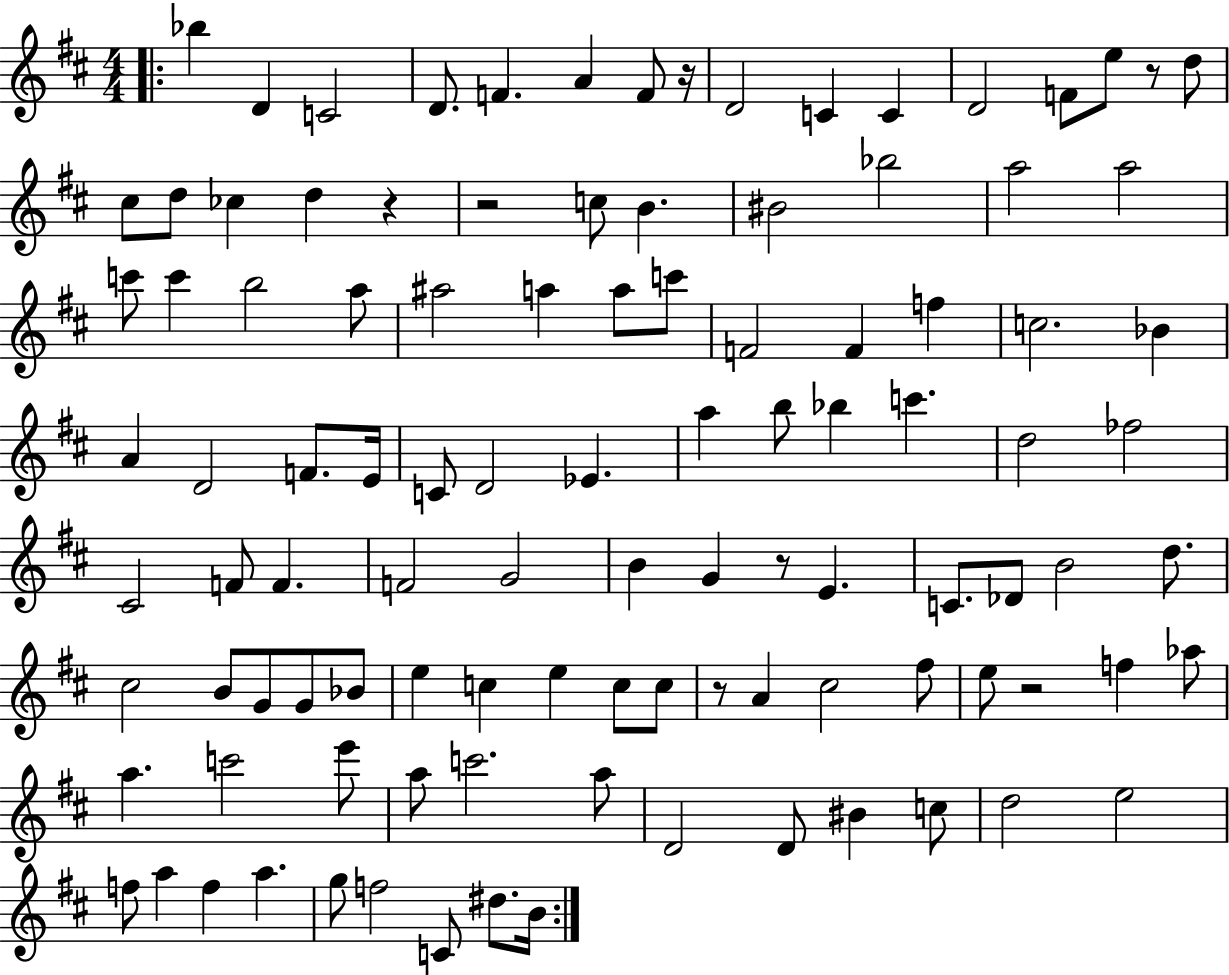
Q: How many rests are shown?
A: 7